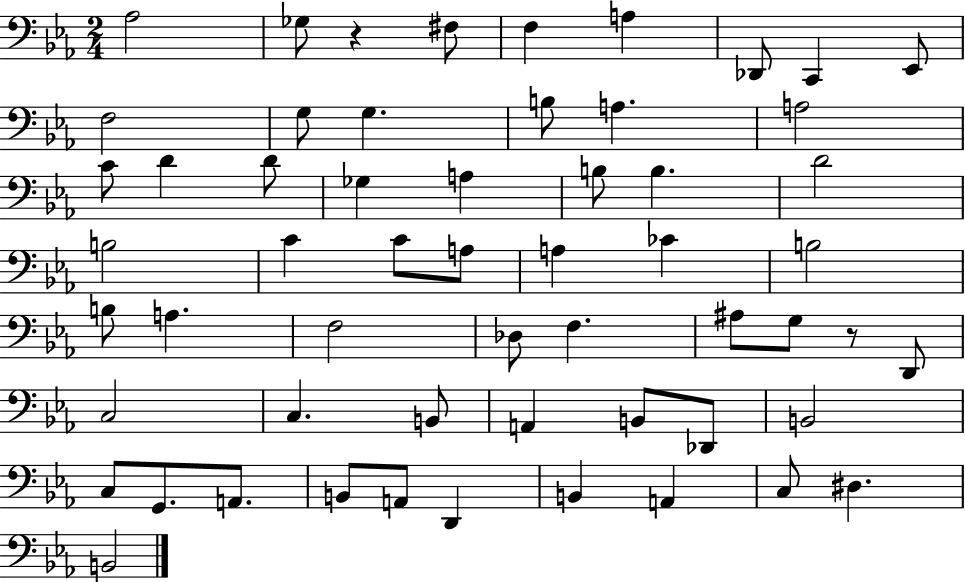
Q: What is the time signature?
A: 2/4